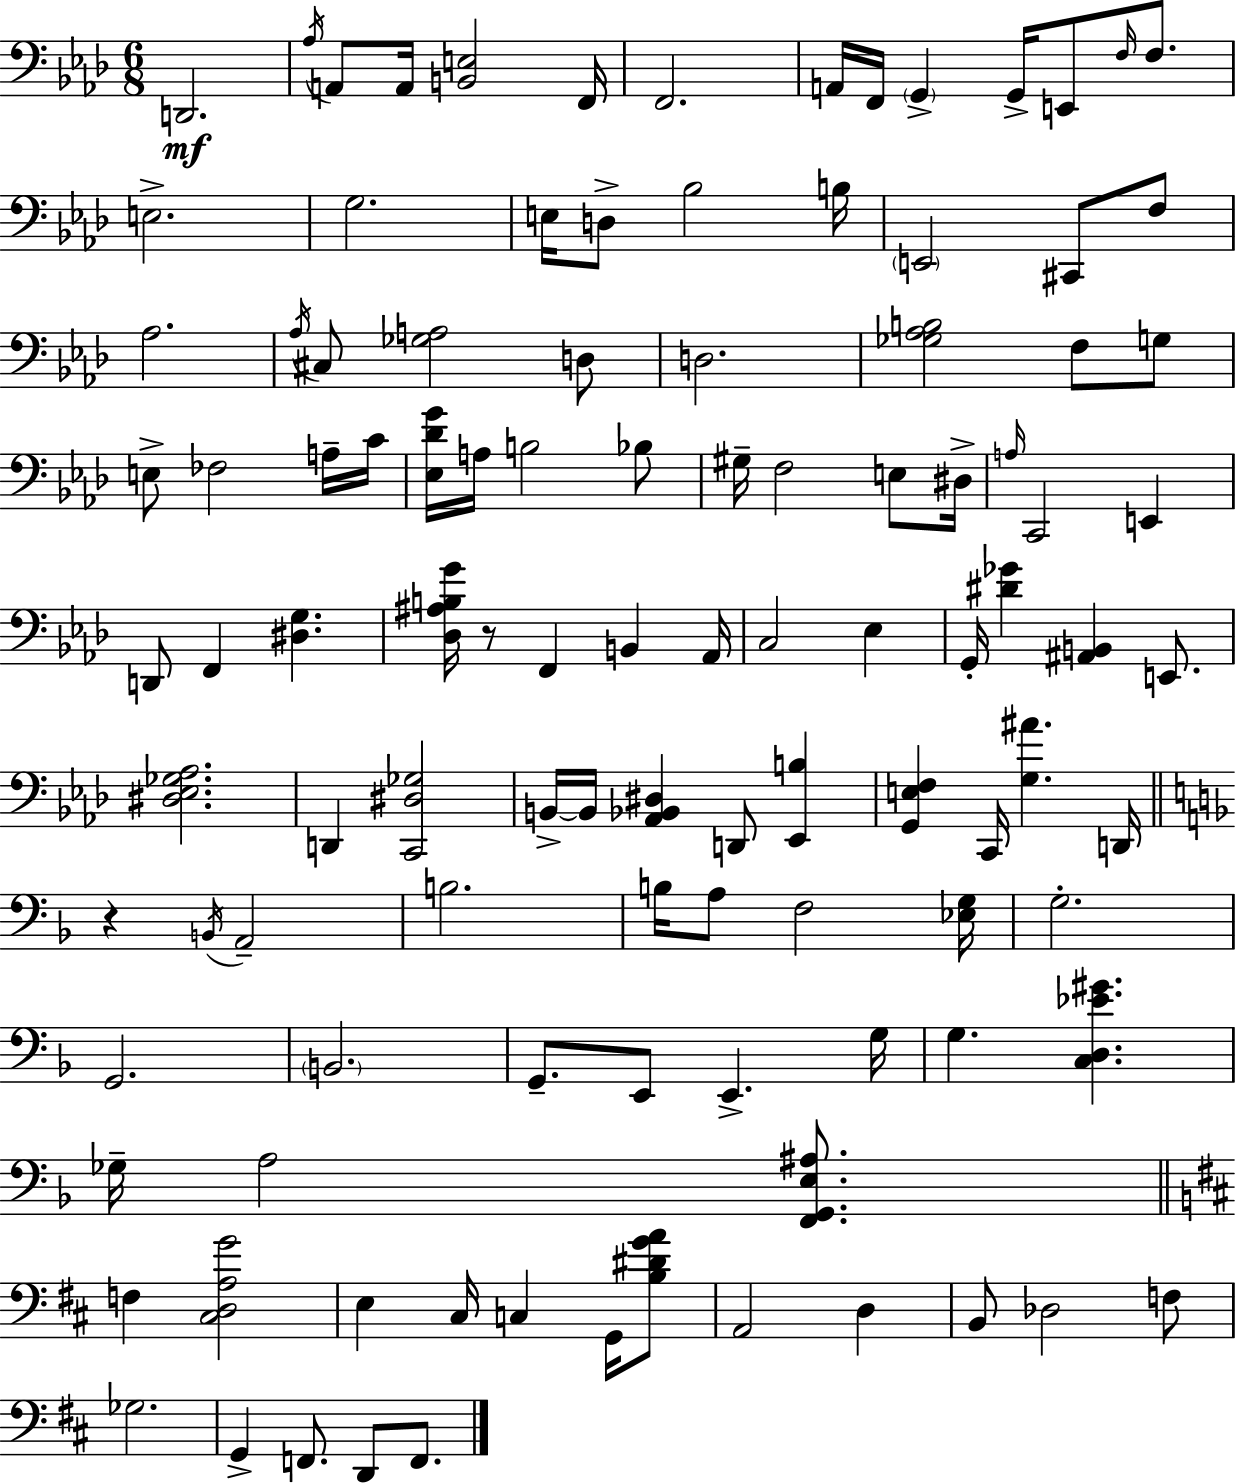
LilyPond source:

{
  \clef bass
  \numericTimeSignature
  \time 6/8
  \key aes \major
  d,2.\mf | \acciaccatura { aes16 } a,8 a,16 <b, e>2 f,16 | f,2. | a,16 f,16 \parenthesize g,4-> g,16-> e,8 \grace { f16 } f8. | \break e2.-> | g2. | e16 d8-> bes2 b16 | \parenthesize e,2 cis,8 f8 | \break aes2. | \acciaccatura { aes16 } cis8 <ges a>2 d8 | d2. | <ges aes b>2 f8 g8 | \break e8-> fes2 a16-- c'16 | <ees des' g'>16 a16 b2 bes8 | gis16-- f2 e8 dis16-> | \grace { a16 } c,2 e,4 | \break d,8 f,4 <dis g>4. | <des ais b g'>16 r8 f,4 b,4 aes,16 | c2 ees4 | g,16-. <dis' ges'>4 <ais, b,>4 e,8. | \break <dis ees ges aes>2. | d,4 <c, dis ges>2 | b,16->~ b,16 <aes, bes, dis>4 d,8 <ees, b>4 | <g, e f>4 c,16 <g ais'>4. d,16 | \break \bar "||" \break \key d \minor r4 \acciaccatura { b,16 } a,2-- | b2. | b16 a8 f2 <ees g>16 | g2.-. | \break g,2. | \parenthesize b,2. | g,8.-- e,8 e,4.-> g16 | g4. <c d ees' gis'>4. | \break ges16-- a2 <f, g, e ais>8. | \bar "||" \break \key b \minor f4 <cis d a g'>2 | e4 cis16 c4 g,16 <b dis' g' a'>8 | a,2 d4 | b,8 des2 f8 | \break ges2. | g,4-> f,8. d,8 f,8. | \bar "|."
}